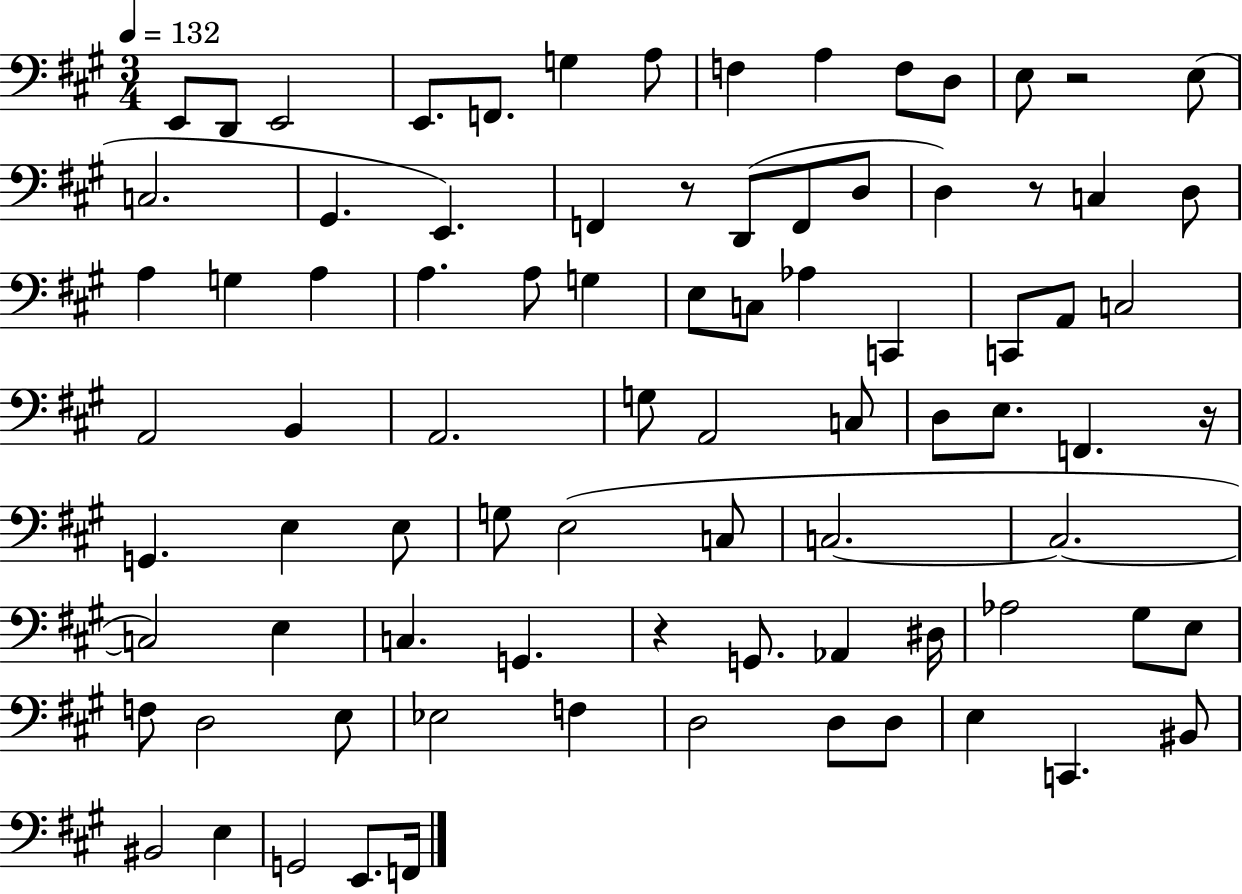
E2/e D2/e E2/h E2/e. F2/e. G3/q A3/e F3/q A3/q F3/e D3/e E3/e R/h E3/e C3/h. G#2/q. E2/q. F2/q R/e D2/e F2/e D3/e D3/q R/e C3/q D3/e A3/q G3/q A3/q A3/q. A3/e G3/q E3/e C3/e Ab3/q C2/q C2/e A2/e C3/h A2/h B2/q A2/h. G3/e A2/h C3/e D3/e E3/e. F2/q. R/s G2/q. E3/q E3/e G3/e E3/h C3/e C3/h. C3/h. C3/h E3/q C3/q. G2/q. R/q G2/e. Ab2/q D#3/s Ab3/h G#3/e E3/e F3/e D3/h E3/e Eb3/h F3/q D3/h D3/e D3/e E3/q C2/q. B#2/e B#2/h E3/q G2/h E2/e. F2/s